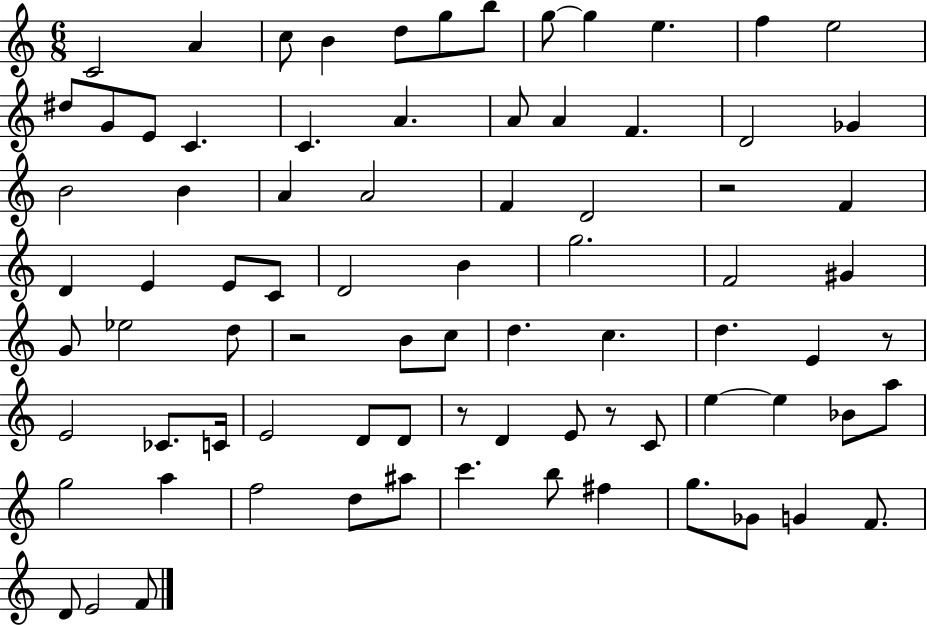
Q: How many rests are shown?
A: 5